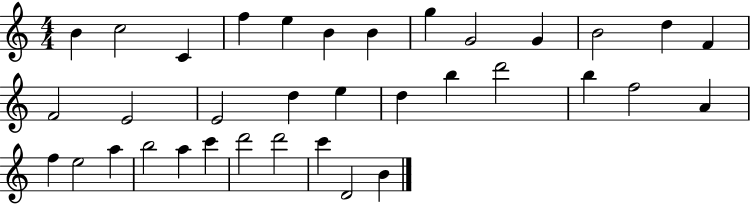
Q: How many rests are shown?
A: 0